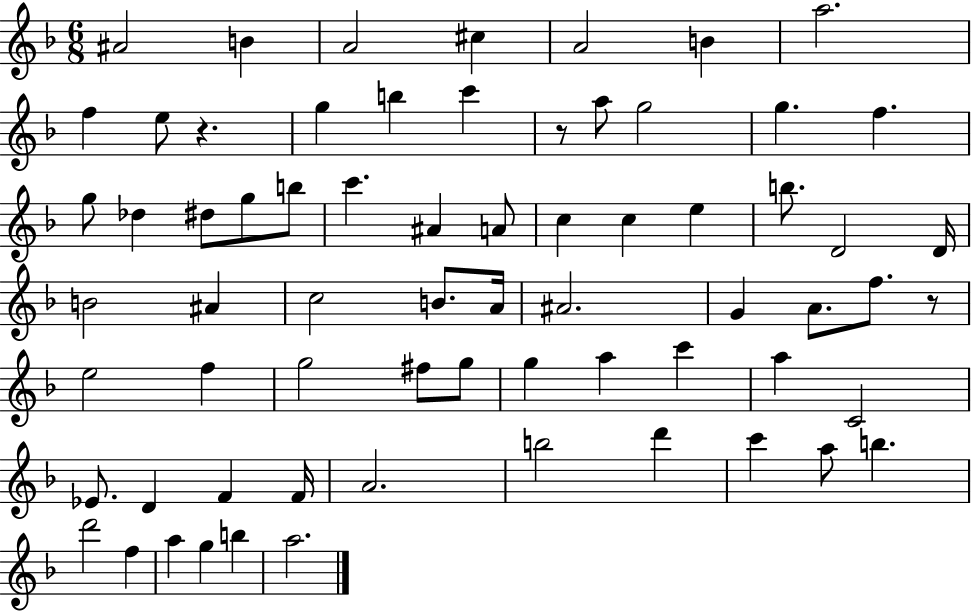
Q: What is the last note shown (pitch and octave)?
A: A5